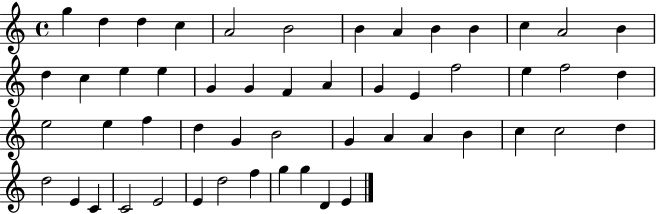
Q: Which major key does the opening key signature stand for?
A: C major